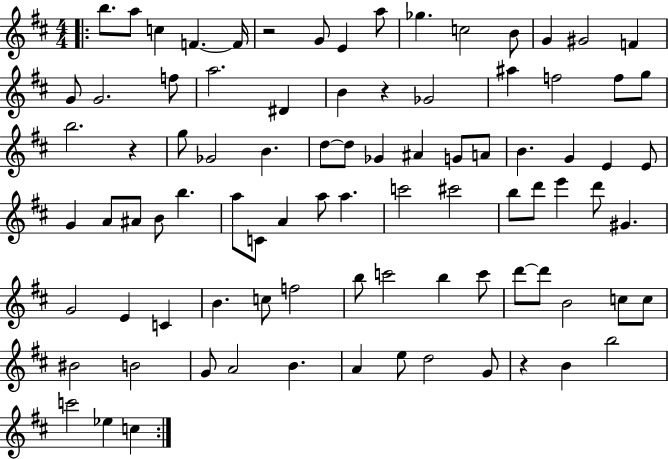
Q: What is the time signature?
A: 4/4